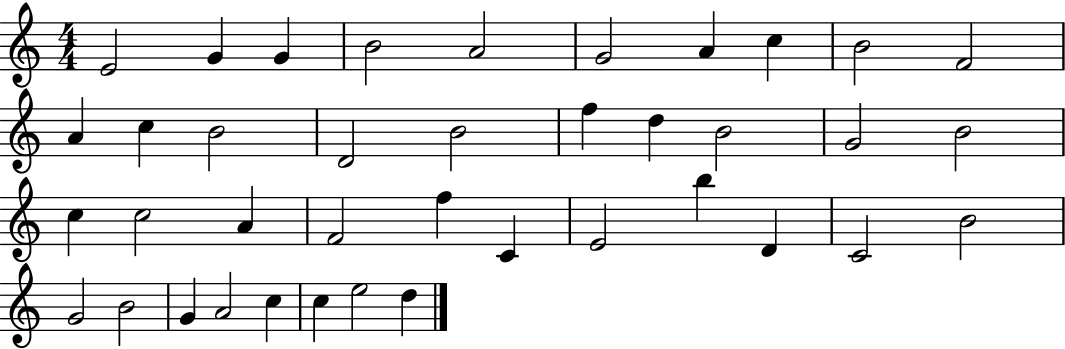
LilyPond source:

{
  \clef treble
  \numericTimeSignature
  \time 4/4
  \key c \major
  e'2 g'4 g'4 | b'2 a'2 | g'2 a'4 c''4 | b'2 f'2 | \break a'4 c''4 b'2 | d'2 b'2 | f''4 d''4 b'2 | g'2 b'2 | \break c''4 c''2 a'4 | f'2 f''4 c'4 | e'2 b''4 d'4 | c'2 b'2 | \break g'2 b'2 | g'4 a'2 c''4 | c''4 e''2 d''4 | \bar "|."
}